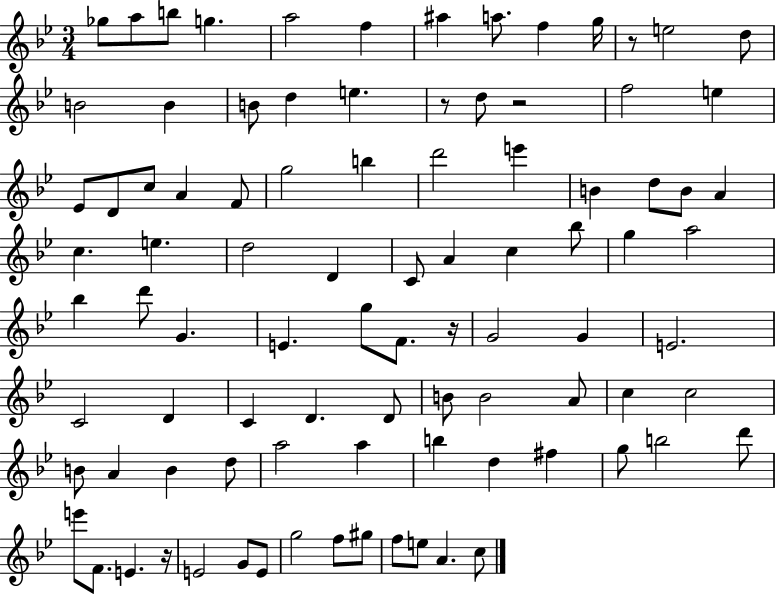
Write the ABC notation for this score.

X:1
T:
M:3/4
L:1/8
K:Bb
_g a =b =g3 | a4 f2 | ^a2 =a3/2 f2 g/2 | z =e4 d |
=B4 =B2 | =B d2 =e3 | z d z4 | f4 =e2 |
E D c A2 F | g4 =b2 | d'4 =e'2 | =B2 d =B A2 |
c3 =e3 | d4 D2 | C A2 c2 b | g2 a4 |
b2 d' G3 | =E3 g F3/2 z/2 | G4 G2 | =E6 |
C4 D2 | C2 D3 D | =B =B4 A | c2 c4 |
=B A2 =B2 d | a4 a2 | =b2 d2 ^f2 | g =b4 d' |
=e' F3/2 =E3 z/2 | =E4 G =E | g4 f ^g | f =e A3 c |]